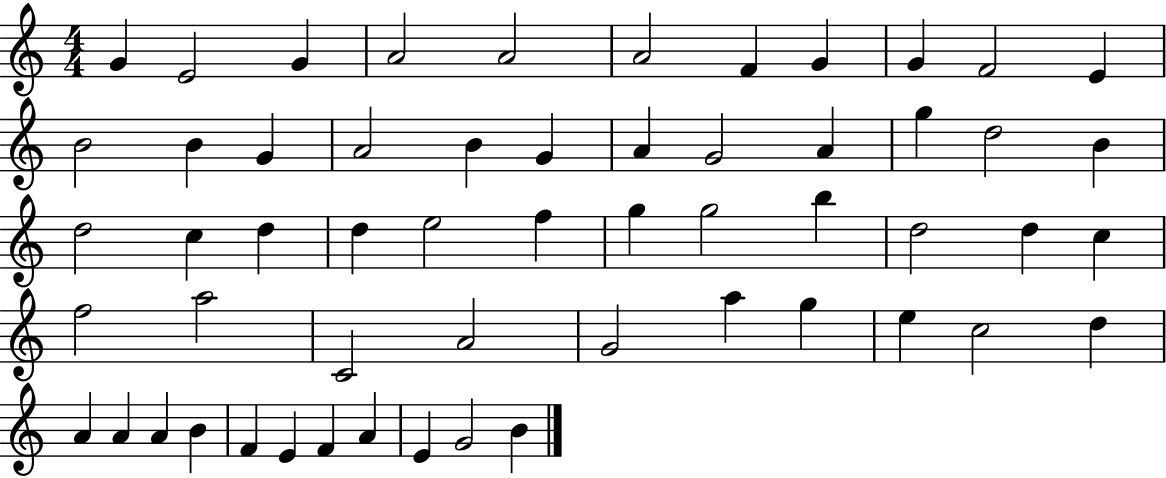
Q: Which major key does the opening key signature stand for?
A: C major